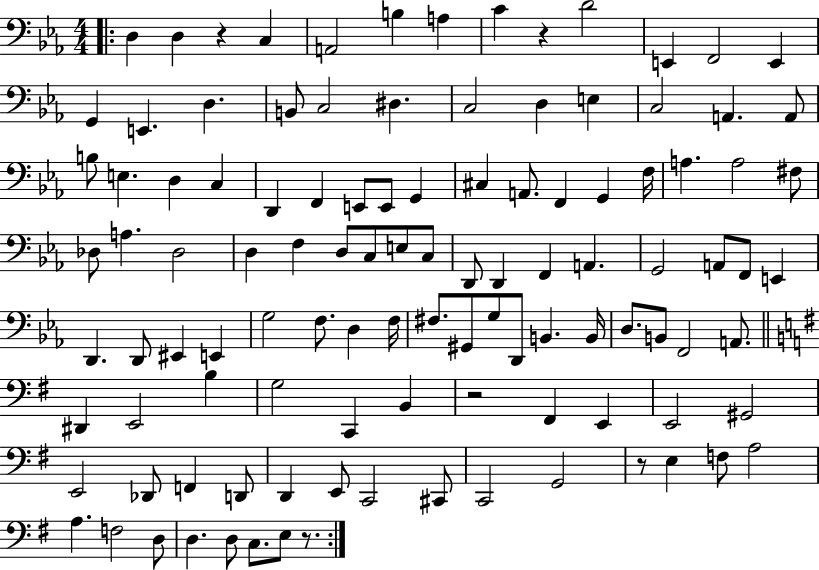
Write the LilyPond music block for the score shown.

{
  \clef bass
  \numericTimeSignature
  \time 4/4
  \key ees \major
  \repeat volta 2 { \bar ".|:" d4 d4 r4 c4 | a,2 b4 a4 | c'4 r4 d'2 | e,4 f,2 e,4 | \break g,4 e,4. d4. | b,8 c2 dis4. | c2 d4 e4 | c2 a,4. a,8 | \break b8 e4. d4 c4 | d,4 f,4 e,8 e,8 g,4 | cis4 a,8. f,4 g,4 f16 | a4. a2 fis8 | \break des8 a4. des2 | d4 f4 d8 c8 e8 c8 | d,8 d,4 f,4 a,4. | g,2 a,8 f,8 e,4 | \break d,4. d,8 eis,4 e,4 | g2 f8. d4 f16 | fis8. gis,8 g8 d,8 b,4. b,16 | d8. b,8 f,2 a,8. | \break \bar "||" \break \key e \minor dis,4 e,2 b4 | g2 c,4 b,4 | r2 fis,4 e,4 | e,2 gis,2 | \break e,2 des,8 f,4 d,8 | d,4 e,8 c,2 cis,8 | c,2 g,2 | r8 e4 f8 a2 | \break a4. f2 d8 | d4. d8 c8. e8 r8. | }
}